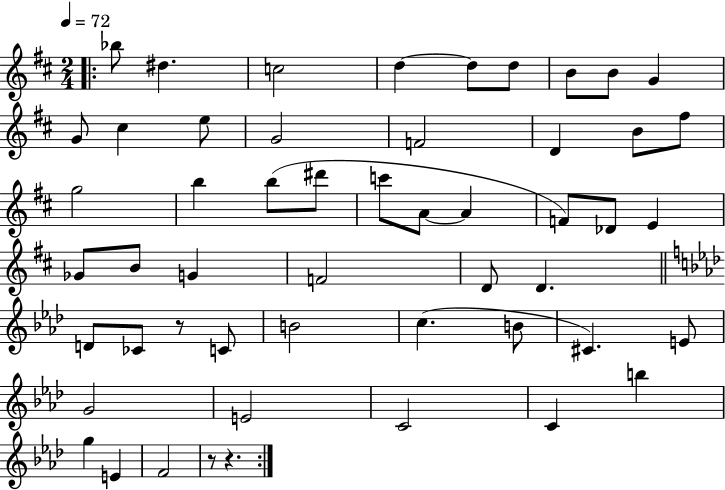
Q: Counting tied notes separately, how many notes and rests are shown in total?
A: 52